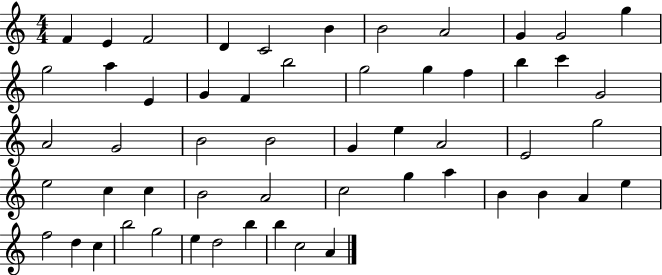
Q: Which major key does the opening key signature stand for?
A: C major